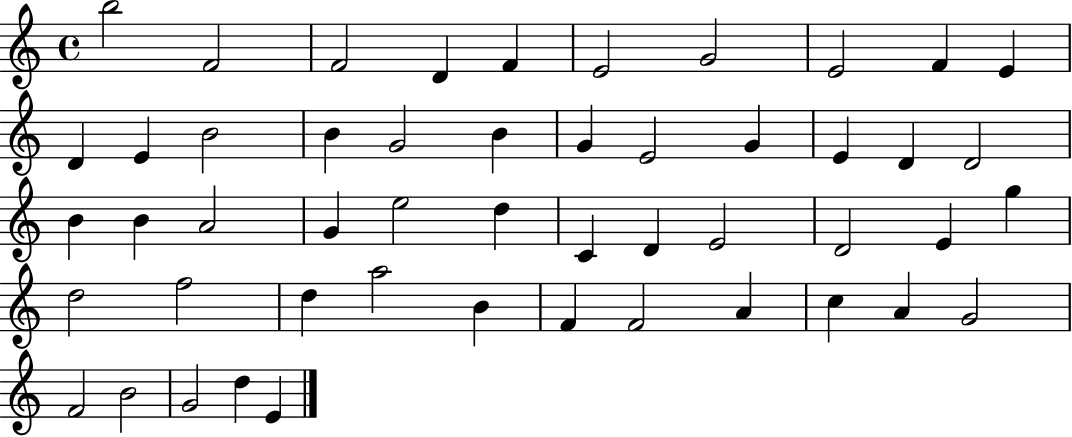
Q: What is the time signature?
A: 4/4